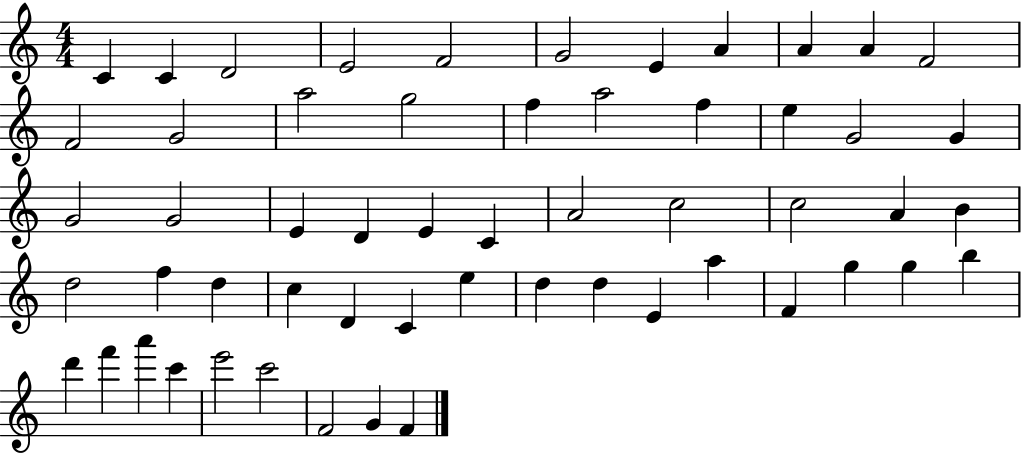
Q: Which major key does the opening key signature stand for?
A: C major